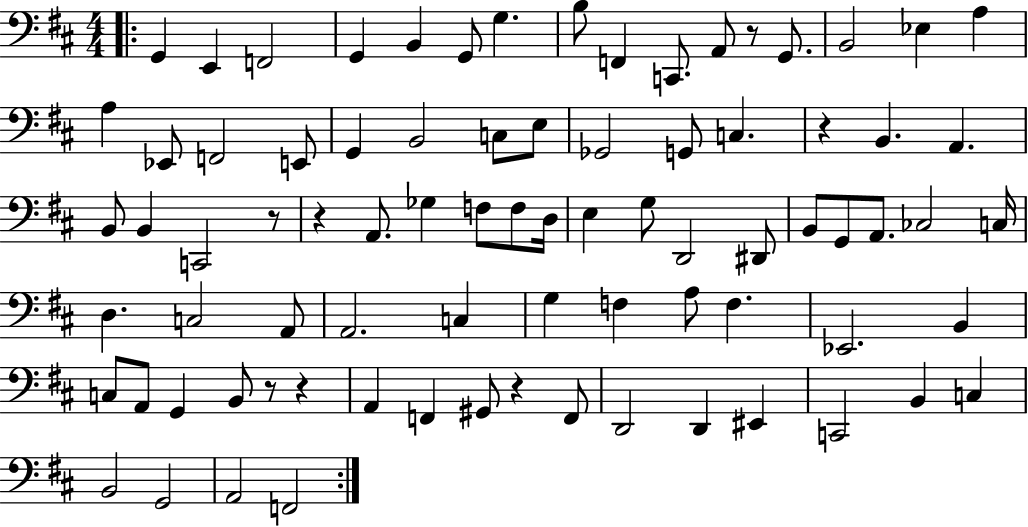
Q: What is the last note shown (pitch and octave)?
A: F2